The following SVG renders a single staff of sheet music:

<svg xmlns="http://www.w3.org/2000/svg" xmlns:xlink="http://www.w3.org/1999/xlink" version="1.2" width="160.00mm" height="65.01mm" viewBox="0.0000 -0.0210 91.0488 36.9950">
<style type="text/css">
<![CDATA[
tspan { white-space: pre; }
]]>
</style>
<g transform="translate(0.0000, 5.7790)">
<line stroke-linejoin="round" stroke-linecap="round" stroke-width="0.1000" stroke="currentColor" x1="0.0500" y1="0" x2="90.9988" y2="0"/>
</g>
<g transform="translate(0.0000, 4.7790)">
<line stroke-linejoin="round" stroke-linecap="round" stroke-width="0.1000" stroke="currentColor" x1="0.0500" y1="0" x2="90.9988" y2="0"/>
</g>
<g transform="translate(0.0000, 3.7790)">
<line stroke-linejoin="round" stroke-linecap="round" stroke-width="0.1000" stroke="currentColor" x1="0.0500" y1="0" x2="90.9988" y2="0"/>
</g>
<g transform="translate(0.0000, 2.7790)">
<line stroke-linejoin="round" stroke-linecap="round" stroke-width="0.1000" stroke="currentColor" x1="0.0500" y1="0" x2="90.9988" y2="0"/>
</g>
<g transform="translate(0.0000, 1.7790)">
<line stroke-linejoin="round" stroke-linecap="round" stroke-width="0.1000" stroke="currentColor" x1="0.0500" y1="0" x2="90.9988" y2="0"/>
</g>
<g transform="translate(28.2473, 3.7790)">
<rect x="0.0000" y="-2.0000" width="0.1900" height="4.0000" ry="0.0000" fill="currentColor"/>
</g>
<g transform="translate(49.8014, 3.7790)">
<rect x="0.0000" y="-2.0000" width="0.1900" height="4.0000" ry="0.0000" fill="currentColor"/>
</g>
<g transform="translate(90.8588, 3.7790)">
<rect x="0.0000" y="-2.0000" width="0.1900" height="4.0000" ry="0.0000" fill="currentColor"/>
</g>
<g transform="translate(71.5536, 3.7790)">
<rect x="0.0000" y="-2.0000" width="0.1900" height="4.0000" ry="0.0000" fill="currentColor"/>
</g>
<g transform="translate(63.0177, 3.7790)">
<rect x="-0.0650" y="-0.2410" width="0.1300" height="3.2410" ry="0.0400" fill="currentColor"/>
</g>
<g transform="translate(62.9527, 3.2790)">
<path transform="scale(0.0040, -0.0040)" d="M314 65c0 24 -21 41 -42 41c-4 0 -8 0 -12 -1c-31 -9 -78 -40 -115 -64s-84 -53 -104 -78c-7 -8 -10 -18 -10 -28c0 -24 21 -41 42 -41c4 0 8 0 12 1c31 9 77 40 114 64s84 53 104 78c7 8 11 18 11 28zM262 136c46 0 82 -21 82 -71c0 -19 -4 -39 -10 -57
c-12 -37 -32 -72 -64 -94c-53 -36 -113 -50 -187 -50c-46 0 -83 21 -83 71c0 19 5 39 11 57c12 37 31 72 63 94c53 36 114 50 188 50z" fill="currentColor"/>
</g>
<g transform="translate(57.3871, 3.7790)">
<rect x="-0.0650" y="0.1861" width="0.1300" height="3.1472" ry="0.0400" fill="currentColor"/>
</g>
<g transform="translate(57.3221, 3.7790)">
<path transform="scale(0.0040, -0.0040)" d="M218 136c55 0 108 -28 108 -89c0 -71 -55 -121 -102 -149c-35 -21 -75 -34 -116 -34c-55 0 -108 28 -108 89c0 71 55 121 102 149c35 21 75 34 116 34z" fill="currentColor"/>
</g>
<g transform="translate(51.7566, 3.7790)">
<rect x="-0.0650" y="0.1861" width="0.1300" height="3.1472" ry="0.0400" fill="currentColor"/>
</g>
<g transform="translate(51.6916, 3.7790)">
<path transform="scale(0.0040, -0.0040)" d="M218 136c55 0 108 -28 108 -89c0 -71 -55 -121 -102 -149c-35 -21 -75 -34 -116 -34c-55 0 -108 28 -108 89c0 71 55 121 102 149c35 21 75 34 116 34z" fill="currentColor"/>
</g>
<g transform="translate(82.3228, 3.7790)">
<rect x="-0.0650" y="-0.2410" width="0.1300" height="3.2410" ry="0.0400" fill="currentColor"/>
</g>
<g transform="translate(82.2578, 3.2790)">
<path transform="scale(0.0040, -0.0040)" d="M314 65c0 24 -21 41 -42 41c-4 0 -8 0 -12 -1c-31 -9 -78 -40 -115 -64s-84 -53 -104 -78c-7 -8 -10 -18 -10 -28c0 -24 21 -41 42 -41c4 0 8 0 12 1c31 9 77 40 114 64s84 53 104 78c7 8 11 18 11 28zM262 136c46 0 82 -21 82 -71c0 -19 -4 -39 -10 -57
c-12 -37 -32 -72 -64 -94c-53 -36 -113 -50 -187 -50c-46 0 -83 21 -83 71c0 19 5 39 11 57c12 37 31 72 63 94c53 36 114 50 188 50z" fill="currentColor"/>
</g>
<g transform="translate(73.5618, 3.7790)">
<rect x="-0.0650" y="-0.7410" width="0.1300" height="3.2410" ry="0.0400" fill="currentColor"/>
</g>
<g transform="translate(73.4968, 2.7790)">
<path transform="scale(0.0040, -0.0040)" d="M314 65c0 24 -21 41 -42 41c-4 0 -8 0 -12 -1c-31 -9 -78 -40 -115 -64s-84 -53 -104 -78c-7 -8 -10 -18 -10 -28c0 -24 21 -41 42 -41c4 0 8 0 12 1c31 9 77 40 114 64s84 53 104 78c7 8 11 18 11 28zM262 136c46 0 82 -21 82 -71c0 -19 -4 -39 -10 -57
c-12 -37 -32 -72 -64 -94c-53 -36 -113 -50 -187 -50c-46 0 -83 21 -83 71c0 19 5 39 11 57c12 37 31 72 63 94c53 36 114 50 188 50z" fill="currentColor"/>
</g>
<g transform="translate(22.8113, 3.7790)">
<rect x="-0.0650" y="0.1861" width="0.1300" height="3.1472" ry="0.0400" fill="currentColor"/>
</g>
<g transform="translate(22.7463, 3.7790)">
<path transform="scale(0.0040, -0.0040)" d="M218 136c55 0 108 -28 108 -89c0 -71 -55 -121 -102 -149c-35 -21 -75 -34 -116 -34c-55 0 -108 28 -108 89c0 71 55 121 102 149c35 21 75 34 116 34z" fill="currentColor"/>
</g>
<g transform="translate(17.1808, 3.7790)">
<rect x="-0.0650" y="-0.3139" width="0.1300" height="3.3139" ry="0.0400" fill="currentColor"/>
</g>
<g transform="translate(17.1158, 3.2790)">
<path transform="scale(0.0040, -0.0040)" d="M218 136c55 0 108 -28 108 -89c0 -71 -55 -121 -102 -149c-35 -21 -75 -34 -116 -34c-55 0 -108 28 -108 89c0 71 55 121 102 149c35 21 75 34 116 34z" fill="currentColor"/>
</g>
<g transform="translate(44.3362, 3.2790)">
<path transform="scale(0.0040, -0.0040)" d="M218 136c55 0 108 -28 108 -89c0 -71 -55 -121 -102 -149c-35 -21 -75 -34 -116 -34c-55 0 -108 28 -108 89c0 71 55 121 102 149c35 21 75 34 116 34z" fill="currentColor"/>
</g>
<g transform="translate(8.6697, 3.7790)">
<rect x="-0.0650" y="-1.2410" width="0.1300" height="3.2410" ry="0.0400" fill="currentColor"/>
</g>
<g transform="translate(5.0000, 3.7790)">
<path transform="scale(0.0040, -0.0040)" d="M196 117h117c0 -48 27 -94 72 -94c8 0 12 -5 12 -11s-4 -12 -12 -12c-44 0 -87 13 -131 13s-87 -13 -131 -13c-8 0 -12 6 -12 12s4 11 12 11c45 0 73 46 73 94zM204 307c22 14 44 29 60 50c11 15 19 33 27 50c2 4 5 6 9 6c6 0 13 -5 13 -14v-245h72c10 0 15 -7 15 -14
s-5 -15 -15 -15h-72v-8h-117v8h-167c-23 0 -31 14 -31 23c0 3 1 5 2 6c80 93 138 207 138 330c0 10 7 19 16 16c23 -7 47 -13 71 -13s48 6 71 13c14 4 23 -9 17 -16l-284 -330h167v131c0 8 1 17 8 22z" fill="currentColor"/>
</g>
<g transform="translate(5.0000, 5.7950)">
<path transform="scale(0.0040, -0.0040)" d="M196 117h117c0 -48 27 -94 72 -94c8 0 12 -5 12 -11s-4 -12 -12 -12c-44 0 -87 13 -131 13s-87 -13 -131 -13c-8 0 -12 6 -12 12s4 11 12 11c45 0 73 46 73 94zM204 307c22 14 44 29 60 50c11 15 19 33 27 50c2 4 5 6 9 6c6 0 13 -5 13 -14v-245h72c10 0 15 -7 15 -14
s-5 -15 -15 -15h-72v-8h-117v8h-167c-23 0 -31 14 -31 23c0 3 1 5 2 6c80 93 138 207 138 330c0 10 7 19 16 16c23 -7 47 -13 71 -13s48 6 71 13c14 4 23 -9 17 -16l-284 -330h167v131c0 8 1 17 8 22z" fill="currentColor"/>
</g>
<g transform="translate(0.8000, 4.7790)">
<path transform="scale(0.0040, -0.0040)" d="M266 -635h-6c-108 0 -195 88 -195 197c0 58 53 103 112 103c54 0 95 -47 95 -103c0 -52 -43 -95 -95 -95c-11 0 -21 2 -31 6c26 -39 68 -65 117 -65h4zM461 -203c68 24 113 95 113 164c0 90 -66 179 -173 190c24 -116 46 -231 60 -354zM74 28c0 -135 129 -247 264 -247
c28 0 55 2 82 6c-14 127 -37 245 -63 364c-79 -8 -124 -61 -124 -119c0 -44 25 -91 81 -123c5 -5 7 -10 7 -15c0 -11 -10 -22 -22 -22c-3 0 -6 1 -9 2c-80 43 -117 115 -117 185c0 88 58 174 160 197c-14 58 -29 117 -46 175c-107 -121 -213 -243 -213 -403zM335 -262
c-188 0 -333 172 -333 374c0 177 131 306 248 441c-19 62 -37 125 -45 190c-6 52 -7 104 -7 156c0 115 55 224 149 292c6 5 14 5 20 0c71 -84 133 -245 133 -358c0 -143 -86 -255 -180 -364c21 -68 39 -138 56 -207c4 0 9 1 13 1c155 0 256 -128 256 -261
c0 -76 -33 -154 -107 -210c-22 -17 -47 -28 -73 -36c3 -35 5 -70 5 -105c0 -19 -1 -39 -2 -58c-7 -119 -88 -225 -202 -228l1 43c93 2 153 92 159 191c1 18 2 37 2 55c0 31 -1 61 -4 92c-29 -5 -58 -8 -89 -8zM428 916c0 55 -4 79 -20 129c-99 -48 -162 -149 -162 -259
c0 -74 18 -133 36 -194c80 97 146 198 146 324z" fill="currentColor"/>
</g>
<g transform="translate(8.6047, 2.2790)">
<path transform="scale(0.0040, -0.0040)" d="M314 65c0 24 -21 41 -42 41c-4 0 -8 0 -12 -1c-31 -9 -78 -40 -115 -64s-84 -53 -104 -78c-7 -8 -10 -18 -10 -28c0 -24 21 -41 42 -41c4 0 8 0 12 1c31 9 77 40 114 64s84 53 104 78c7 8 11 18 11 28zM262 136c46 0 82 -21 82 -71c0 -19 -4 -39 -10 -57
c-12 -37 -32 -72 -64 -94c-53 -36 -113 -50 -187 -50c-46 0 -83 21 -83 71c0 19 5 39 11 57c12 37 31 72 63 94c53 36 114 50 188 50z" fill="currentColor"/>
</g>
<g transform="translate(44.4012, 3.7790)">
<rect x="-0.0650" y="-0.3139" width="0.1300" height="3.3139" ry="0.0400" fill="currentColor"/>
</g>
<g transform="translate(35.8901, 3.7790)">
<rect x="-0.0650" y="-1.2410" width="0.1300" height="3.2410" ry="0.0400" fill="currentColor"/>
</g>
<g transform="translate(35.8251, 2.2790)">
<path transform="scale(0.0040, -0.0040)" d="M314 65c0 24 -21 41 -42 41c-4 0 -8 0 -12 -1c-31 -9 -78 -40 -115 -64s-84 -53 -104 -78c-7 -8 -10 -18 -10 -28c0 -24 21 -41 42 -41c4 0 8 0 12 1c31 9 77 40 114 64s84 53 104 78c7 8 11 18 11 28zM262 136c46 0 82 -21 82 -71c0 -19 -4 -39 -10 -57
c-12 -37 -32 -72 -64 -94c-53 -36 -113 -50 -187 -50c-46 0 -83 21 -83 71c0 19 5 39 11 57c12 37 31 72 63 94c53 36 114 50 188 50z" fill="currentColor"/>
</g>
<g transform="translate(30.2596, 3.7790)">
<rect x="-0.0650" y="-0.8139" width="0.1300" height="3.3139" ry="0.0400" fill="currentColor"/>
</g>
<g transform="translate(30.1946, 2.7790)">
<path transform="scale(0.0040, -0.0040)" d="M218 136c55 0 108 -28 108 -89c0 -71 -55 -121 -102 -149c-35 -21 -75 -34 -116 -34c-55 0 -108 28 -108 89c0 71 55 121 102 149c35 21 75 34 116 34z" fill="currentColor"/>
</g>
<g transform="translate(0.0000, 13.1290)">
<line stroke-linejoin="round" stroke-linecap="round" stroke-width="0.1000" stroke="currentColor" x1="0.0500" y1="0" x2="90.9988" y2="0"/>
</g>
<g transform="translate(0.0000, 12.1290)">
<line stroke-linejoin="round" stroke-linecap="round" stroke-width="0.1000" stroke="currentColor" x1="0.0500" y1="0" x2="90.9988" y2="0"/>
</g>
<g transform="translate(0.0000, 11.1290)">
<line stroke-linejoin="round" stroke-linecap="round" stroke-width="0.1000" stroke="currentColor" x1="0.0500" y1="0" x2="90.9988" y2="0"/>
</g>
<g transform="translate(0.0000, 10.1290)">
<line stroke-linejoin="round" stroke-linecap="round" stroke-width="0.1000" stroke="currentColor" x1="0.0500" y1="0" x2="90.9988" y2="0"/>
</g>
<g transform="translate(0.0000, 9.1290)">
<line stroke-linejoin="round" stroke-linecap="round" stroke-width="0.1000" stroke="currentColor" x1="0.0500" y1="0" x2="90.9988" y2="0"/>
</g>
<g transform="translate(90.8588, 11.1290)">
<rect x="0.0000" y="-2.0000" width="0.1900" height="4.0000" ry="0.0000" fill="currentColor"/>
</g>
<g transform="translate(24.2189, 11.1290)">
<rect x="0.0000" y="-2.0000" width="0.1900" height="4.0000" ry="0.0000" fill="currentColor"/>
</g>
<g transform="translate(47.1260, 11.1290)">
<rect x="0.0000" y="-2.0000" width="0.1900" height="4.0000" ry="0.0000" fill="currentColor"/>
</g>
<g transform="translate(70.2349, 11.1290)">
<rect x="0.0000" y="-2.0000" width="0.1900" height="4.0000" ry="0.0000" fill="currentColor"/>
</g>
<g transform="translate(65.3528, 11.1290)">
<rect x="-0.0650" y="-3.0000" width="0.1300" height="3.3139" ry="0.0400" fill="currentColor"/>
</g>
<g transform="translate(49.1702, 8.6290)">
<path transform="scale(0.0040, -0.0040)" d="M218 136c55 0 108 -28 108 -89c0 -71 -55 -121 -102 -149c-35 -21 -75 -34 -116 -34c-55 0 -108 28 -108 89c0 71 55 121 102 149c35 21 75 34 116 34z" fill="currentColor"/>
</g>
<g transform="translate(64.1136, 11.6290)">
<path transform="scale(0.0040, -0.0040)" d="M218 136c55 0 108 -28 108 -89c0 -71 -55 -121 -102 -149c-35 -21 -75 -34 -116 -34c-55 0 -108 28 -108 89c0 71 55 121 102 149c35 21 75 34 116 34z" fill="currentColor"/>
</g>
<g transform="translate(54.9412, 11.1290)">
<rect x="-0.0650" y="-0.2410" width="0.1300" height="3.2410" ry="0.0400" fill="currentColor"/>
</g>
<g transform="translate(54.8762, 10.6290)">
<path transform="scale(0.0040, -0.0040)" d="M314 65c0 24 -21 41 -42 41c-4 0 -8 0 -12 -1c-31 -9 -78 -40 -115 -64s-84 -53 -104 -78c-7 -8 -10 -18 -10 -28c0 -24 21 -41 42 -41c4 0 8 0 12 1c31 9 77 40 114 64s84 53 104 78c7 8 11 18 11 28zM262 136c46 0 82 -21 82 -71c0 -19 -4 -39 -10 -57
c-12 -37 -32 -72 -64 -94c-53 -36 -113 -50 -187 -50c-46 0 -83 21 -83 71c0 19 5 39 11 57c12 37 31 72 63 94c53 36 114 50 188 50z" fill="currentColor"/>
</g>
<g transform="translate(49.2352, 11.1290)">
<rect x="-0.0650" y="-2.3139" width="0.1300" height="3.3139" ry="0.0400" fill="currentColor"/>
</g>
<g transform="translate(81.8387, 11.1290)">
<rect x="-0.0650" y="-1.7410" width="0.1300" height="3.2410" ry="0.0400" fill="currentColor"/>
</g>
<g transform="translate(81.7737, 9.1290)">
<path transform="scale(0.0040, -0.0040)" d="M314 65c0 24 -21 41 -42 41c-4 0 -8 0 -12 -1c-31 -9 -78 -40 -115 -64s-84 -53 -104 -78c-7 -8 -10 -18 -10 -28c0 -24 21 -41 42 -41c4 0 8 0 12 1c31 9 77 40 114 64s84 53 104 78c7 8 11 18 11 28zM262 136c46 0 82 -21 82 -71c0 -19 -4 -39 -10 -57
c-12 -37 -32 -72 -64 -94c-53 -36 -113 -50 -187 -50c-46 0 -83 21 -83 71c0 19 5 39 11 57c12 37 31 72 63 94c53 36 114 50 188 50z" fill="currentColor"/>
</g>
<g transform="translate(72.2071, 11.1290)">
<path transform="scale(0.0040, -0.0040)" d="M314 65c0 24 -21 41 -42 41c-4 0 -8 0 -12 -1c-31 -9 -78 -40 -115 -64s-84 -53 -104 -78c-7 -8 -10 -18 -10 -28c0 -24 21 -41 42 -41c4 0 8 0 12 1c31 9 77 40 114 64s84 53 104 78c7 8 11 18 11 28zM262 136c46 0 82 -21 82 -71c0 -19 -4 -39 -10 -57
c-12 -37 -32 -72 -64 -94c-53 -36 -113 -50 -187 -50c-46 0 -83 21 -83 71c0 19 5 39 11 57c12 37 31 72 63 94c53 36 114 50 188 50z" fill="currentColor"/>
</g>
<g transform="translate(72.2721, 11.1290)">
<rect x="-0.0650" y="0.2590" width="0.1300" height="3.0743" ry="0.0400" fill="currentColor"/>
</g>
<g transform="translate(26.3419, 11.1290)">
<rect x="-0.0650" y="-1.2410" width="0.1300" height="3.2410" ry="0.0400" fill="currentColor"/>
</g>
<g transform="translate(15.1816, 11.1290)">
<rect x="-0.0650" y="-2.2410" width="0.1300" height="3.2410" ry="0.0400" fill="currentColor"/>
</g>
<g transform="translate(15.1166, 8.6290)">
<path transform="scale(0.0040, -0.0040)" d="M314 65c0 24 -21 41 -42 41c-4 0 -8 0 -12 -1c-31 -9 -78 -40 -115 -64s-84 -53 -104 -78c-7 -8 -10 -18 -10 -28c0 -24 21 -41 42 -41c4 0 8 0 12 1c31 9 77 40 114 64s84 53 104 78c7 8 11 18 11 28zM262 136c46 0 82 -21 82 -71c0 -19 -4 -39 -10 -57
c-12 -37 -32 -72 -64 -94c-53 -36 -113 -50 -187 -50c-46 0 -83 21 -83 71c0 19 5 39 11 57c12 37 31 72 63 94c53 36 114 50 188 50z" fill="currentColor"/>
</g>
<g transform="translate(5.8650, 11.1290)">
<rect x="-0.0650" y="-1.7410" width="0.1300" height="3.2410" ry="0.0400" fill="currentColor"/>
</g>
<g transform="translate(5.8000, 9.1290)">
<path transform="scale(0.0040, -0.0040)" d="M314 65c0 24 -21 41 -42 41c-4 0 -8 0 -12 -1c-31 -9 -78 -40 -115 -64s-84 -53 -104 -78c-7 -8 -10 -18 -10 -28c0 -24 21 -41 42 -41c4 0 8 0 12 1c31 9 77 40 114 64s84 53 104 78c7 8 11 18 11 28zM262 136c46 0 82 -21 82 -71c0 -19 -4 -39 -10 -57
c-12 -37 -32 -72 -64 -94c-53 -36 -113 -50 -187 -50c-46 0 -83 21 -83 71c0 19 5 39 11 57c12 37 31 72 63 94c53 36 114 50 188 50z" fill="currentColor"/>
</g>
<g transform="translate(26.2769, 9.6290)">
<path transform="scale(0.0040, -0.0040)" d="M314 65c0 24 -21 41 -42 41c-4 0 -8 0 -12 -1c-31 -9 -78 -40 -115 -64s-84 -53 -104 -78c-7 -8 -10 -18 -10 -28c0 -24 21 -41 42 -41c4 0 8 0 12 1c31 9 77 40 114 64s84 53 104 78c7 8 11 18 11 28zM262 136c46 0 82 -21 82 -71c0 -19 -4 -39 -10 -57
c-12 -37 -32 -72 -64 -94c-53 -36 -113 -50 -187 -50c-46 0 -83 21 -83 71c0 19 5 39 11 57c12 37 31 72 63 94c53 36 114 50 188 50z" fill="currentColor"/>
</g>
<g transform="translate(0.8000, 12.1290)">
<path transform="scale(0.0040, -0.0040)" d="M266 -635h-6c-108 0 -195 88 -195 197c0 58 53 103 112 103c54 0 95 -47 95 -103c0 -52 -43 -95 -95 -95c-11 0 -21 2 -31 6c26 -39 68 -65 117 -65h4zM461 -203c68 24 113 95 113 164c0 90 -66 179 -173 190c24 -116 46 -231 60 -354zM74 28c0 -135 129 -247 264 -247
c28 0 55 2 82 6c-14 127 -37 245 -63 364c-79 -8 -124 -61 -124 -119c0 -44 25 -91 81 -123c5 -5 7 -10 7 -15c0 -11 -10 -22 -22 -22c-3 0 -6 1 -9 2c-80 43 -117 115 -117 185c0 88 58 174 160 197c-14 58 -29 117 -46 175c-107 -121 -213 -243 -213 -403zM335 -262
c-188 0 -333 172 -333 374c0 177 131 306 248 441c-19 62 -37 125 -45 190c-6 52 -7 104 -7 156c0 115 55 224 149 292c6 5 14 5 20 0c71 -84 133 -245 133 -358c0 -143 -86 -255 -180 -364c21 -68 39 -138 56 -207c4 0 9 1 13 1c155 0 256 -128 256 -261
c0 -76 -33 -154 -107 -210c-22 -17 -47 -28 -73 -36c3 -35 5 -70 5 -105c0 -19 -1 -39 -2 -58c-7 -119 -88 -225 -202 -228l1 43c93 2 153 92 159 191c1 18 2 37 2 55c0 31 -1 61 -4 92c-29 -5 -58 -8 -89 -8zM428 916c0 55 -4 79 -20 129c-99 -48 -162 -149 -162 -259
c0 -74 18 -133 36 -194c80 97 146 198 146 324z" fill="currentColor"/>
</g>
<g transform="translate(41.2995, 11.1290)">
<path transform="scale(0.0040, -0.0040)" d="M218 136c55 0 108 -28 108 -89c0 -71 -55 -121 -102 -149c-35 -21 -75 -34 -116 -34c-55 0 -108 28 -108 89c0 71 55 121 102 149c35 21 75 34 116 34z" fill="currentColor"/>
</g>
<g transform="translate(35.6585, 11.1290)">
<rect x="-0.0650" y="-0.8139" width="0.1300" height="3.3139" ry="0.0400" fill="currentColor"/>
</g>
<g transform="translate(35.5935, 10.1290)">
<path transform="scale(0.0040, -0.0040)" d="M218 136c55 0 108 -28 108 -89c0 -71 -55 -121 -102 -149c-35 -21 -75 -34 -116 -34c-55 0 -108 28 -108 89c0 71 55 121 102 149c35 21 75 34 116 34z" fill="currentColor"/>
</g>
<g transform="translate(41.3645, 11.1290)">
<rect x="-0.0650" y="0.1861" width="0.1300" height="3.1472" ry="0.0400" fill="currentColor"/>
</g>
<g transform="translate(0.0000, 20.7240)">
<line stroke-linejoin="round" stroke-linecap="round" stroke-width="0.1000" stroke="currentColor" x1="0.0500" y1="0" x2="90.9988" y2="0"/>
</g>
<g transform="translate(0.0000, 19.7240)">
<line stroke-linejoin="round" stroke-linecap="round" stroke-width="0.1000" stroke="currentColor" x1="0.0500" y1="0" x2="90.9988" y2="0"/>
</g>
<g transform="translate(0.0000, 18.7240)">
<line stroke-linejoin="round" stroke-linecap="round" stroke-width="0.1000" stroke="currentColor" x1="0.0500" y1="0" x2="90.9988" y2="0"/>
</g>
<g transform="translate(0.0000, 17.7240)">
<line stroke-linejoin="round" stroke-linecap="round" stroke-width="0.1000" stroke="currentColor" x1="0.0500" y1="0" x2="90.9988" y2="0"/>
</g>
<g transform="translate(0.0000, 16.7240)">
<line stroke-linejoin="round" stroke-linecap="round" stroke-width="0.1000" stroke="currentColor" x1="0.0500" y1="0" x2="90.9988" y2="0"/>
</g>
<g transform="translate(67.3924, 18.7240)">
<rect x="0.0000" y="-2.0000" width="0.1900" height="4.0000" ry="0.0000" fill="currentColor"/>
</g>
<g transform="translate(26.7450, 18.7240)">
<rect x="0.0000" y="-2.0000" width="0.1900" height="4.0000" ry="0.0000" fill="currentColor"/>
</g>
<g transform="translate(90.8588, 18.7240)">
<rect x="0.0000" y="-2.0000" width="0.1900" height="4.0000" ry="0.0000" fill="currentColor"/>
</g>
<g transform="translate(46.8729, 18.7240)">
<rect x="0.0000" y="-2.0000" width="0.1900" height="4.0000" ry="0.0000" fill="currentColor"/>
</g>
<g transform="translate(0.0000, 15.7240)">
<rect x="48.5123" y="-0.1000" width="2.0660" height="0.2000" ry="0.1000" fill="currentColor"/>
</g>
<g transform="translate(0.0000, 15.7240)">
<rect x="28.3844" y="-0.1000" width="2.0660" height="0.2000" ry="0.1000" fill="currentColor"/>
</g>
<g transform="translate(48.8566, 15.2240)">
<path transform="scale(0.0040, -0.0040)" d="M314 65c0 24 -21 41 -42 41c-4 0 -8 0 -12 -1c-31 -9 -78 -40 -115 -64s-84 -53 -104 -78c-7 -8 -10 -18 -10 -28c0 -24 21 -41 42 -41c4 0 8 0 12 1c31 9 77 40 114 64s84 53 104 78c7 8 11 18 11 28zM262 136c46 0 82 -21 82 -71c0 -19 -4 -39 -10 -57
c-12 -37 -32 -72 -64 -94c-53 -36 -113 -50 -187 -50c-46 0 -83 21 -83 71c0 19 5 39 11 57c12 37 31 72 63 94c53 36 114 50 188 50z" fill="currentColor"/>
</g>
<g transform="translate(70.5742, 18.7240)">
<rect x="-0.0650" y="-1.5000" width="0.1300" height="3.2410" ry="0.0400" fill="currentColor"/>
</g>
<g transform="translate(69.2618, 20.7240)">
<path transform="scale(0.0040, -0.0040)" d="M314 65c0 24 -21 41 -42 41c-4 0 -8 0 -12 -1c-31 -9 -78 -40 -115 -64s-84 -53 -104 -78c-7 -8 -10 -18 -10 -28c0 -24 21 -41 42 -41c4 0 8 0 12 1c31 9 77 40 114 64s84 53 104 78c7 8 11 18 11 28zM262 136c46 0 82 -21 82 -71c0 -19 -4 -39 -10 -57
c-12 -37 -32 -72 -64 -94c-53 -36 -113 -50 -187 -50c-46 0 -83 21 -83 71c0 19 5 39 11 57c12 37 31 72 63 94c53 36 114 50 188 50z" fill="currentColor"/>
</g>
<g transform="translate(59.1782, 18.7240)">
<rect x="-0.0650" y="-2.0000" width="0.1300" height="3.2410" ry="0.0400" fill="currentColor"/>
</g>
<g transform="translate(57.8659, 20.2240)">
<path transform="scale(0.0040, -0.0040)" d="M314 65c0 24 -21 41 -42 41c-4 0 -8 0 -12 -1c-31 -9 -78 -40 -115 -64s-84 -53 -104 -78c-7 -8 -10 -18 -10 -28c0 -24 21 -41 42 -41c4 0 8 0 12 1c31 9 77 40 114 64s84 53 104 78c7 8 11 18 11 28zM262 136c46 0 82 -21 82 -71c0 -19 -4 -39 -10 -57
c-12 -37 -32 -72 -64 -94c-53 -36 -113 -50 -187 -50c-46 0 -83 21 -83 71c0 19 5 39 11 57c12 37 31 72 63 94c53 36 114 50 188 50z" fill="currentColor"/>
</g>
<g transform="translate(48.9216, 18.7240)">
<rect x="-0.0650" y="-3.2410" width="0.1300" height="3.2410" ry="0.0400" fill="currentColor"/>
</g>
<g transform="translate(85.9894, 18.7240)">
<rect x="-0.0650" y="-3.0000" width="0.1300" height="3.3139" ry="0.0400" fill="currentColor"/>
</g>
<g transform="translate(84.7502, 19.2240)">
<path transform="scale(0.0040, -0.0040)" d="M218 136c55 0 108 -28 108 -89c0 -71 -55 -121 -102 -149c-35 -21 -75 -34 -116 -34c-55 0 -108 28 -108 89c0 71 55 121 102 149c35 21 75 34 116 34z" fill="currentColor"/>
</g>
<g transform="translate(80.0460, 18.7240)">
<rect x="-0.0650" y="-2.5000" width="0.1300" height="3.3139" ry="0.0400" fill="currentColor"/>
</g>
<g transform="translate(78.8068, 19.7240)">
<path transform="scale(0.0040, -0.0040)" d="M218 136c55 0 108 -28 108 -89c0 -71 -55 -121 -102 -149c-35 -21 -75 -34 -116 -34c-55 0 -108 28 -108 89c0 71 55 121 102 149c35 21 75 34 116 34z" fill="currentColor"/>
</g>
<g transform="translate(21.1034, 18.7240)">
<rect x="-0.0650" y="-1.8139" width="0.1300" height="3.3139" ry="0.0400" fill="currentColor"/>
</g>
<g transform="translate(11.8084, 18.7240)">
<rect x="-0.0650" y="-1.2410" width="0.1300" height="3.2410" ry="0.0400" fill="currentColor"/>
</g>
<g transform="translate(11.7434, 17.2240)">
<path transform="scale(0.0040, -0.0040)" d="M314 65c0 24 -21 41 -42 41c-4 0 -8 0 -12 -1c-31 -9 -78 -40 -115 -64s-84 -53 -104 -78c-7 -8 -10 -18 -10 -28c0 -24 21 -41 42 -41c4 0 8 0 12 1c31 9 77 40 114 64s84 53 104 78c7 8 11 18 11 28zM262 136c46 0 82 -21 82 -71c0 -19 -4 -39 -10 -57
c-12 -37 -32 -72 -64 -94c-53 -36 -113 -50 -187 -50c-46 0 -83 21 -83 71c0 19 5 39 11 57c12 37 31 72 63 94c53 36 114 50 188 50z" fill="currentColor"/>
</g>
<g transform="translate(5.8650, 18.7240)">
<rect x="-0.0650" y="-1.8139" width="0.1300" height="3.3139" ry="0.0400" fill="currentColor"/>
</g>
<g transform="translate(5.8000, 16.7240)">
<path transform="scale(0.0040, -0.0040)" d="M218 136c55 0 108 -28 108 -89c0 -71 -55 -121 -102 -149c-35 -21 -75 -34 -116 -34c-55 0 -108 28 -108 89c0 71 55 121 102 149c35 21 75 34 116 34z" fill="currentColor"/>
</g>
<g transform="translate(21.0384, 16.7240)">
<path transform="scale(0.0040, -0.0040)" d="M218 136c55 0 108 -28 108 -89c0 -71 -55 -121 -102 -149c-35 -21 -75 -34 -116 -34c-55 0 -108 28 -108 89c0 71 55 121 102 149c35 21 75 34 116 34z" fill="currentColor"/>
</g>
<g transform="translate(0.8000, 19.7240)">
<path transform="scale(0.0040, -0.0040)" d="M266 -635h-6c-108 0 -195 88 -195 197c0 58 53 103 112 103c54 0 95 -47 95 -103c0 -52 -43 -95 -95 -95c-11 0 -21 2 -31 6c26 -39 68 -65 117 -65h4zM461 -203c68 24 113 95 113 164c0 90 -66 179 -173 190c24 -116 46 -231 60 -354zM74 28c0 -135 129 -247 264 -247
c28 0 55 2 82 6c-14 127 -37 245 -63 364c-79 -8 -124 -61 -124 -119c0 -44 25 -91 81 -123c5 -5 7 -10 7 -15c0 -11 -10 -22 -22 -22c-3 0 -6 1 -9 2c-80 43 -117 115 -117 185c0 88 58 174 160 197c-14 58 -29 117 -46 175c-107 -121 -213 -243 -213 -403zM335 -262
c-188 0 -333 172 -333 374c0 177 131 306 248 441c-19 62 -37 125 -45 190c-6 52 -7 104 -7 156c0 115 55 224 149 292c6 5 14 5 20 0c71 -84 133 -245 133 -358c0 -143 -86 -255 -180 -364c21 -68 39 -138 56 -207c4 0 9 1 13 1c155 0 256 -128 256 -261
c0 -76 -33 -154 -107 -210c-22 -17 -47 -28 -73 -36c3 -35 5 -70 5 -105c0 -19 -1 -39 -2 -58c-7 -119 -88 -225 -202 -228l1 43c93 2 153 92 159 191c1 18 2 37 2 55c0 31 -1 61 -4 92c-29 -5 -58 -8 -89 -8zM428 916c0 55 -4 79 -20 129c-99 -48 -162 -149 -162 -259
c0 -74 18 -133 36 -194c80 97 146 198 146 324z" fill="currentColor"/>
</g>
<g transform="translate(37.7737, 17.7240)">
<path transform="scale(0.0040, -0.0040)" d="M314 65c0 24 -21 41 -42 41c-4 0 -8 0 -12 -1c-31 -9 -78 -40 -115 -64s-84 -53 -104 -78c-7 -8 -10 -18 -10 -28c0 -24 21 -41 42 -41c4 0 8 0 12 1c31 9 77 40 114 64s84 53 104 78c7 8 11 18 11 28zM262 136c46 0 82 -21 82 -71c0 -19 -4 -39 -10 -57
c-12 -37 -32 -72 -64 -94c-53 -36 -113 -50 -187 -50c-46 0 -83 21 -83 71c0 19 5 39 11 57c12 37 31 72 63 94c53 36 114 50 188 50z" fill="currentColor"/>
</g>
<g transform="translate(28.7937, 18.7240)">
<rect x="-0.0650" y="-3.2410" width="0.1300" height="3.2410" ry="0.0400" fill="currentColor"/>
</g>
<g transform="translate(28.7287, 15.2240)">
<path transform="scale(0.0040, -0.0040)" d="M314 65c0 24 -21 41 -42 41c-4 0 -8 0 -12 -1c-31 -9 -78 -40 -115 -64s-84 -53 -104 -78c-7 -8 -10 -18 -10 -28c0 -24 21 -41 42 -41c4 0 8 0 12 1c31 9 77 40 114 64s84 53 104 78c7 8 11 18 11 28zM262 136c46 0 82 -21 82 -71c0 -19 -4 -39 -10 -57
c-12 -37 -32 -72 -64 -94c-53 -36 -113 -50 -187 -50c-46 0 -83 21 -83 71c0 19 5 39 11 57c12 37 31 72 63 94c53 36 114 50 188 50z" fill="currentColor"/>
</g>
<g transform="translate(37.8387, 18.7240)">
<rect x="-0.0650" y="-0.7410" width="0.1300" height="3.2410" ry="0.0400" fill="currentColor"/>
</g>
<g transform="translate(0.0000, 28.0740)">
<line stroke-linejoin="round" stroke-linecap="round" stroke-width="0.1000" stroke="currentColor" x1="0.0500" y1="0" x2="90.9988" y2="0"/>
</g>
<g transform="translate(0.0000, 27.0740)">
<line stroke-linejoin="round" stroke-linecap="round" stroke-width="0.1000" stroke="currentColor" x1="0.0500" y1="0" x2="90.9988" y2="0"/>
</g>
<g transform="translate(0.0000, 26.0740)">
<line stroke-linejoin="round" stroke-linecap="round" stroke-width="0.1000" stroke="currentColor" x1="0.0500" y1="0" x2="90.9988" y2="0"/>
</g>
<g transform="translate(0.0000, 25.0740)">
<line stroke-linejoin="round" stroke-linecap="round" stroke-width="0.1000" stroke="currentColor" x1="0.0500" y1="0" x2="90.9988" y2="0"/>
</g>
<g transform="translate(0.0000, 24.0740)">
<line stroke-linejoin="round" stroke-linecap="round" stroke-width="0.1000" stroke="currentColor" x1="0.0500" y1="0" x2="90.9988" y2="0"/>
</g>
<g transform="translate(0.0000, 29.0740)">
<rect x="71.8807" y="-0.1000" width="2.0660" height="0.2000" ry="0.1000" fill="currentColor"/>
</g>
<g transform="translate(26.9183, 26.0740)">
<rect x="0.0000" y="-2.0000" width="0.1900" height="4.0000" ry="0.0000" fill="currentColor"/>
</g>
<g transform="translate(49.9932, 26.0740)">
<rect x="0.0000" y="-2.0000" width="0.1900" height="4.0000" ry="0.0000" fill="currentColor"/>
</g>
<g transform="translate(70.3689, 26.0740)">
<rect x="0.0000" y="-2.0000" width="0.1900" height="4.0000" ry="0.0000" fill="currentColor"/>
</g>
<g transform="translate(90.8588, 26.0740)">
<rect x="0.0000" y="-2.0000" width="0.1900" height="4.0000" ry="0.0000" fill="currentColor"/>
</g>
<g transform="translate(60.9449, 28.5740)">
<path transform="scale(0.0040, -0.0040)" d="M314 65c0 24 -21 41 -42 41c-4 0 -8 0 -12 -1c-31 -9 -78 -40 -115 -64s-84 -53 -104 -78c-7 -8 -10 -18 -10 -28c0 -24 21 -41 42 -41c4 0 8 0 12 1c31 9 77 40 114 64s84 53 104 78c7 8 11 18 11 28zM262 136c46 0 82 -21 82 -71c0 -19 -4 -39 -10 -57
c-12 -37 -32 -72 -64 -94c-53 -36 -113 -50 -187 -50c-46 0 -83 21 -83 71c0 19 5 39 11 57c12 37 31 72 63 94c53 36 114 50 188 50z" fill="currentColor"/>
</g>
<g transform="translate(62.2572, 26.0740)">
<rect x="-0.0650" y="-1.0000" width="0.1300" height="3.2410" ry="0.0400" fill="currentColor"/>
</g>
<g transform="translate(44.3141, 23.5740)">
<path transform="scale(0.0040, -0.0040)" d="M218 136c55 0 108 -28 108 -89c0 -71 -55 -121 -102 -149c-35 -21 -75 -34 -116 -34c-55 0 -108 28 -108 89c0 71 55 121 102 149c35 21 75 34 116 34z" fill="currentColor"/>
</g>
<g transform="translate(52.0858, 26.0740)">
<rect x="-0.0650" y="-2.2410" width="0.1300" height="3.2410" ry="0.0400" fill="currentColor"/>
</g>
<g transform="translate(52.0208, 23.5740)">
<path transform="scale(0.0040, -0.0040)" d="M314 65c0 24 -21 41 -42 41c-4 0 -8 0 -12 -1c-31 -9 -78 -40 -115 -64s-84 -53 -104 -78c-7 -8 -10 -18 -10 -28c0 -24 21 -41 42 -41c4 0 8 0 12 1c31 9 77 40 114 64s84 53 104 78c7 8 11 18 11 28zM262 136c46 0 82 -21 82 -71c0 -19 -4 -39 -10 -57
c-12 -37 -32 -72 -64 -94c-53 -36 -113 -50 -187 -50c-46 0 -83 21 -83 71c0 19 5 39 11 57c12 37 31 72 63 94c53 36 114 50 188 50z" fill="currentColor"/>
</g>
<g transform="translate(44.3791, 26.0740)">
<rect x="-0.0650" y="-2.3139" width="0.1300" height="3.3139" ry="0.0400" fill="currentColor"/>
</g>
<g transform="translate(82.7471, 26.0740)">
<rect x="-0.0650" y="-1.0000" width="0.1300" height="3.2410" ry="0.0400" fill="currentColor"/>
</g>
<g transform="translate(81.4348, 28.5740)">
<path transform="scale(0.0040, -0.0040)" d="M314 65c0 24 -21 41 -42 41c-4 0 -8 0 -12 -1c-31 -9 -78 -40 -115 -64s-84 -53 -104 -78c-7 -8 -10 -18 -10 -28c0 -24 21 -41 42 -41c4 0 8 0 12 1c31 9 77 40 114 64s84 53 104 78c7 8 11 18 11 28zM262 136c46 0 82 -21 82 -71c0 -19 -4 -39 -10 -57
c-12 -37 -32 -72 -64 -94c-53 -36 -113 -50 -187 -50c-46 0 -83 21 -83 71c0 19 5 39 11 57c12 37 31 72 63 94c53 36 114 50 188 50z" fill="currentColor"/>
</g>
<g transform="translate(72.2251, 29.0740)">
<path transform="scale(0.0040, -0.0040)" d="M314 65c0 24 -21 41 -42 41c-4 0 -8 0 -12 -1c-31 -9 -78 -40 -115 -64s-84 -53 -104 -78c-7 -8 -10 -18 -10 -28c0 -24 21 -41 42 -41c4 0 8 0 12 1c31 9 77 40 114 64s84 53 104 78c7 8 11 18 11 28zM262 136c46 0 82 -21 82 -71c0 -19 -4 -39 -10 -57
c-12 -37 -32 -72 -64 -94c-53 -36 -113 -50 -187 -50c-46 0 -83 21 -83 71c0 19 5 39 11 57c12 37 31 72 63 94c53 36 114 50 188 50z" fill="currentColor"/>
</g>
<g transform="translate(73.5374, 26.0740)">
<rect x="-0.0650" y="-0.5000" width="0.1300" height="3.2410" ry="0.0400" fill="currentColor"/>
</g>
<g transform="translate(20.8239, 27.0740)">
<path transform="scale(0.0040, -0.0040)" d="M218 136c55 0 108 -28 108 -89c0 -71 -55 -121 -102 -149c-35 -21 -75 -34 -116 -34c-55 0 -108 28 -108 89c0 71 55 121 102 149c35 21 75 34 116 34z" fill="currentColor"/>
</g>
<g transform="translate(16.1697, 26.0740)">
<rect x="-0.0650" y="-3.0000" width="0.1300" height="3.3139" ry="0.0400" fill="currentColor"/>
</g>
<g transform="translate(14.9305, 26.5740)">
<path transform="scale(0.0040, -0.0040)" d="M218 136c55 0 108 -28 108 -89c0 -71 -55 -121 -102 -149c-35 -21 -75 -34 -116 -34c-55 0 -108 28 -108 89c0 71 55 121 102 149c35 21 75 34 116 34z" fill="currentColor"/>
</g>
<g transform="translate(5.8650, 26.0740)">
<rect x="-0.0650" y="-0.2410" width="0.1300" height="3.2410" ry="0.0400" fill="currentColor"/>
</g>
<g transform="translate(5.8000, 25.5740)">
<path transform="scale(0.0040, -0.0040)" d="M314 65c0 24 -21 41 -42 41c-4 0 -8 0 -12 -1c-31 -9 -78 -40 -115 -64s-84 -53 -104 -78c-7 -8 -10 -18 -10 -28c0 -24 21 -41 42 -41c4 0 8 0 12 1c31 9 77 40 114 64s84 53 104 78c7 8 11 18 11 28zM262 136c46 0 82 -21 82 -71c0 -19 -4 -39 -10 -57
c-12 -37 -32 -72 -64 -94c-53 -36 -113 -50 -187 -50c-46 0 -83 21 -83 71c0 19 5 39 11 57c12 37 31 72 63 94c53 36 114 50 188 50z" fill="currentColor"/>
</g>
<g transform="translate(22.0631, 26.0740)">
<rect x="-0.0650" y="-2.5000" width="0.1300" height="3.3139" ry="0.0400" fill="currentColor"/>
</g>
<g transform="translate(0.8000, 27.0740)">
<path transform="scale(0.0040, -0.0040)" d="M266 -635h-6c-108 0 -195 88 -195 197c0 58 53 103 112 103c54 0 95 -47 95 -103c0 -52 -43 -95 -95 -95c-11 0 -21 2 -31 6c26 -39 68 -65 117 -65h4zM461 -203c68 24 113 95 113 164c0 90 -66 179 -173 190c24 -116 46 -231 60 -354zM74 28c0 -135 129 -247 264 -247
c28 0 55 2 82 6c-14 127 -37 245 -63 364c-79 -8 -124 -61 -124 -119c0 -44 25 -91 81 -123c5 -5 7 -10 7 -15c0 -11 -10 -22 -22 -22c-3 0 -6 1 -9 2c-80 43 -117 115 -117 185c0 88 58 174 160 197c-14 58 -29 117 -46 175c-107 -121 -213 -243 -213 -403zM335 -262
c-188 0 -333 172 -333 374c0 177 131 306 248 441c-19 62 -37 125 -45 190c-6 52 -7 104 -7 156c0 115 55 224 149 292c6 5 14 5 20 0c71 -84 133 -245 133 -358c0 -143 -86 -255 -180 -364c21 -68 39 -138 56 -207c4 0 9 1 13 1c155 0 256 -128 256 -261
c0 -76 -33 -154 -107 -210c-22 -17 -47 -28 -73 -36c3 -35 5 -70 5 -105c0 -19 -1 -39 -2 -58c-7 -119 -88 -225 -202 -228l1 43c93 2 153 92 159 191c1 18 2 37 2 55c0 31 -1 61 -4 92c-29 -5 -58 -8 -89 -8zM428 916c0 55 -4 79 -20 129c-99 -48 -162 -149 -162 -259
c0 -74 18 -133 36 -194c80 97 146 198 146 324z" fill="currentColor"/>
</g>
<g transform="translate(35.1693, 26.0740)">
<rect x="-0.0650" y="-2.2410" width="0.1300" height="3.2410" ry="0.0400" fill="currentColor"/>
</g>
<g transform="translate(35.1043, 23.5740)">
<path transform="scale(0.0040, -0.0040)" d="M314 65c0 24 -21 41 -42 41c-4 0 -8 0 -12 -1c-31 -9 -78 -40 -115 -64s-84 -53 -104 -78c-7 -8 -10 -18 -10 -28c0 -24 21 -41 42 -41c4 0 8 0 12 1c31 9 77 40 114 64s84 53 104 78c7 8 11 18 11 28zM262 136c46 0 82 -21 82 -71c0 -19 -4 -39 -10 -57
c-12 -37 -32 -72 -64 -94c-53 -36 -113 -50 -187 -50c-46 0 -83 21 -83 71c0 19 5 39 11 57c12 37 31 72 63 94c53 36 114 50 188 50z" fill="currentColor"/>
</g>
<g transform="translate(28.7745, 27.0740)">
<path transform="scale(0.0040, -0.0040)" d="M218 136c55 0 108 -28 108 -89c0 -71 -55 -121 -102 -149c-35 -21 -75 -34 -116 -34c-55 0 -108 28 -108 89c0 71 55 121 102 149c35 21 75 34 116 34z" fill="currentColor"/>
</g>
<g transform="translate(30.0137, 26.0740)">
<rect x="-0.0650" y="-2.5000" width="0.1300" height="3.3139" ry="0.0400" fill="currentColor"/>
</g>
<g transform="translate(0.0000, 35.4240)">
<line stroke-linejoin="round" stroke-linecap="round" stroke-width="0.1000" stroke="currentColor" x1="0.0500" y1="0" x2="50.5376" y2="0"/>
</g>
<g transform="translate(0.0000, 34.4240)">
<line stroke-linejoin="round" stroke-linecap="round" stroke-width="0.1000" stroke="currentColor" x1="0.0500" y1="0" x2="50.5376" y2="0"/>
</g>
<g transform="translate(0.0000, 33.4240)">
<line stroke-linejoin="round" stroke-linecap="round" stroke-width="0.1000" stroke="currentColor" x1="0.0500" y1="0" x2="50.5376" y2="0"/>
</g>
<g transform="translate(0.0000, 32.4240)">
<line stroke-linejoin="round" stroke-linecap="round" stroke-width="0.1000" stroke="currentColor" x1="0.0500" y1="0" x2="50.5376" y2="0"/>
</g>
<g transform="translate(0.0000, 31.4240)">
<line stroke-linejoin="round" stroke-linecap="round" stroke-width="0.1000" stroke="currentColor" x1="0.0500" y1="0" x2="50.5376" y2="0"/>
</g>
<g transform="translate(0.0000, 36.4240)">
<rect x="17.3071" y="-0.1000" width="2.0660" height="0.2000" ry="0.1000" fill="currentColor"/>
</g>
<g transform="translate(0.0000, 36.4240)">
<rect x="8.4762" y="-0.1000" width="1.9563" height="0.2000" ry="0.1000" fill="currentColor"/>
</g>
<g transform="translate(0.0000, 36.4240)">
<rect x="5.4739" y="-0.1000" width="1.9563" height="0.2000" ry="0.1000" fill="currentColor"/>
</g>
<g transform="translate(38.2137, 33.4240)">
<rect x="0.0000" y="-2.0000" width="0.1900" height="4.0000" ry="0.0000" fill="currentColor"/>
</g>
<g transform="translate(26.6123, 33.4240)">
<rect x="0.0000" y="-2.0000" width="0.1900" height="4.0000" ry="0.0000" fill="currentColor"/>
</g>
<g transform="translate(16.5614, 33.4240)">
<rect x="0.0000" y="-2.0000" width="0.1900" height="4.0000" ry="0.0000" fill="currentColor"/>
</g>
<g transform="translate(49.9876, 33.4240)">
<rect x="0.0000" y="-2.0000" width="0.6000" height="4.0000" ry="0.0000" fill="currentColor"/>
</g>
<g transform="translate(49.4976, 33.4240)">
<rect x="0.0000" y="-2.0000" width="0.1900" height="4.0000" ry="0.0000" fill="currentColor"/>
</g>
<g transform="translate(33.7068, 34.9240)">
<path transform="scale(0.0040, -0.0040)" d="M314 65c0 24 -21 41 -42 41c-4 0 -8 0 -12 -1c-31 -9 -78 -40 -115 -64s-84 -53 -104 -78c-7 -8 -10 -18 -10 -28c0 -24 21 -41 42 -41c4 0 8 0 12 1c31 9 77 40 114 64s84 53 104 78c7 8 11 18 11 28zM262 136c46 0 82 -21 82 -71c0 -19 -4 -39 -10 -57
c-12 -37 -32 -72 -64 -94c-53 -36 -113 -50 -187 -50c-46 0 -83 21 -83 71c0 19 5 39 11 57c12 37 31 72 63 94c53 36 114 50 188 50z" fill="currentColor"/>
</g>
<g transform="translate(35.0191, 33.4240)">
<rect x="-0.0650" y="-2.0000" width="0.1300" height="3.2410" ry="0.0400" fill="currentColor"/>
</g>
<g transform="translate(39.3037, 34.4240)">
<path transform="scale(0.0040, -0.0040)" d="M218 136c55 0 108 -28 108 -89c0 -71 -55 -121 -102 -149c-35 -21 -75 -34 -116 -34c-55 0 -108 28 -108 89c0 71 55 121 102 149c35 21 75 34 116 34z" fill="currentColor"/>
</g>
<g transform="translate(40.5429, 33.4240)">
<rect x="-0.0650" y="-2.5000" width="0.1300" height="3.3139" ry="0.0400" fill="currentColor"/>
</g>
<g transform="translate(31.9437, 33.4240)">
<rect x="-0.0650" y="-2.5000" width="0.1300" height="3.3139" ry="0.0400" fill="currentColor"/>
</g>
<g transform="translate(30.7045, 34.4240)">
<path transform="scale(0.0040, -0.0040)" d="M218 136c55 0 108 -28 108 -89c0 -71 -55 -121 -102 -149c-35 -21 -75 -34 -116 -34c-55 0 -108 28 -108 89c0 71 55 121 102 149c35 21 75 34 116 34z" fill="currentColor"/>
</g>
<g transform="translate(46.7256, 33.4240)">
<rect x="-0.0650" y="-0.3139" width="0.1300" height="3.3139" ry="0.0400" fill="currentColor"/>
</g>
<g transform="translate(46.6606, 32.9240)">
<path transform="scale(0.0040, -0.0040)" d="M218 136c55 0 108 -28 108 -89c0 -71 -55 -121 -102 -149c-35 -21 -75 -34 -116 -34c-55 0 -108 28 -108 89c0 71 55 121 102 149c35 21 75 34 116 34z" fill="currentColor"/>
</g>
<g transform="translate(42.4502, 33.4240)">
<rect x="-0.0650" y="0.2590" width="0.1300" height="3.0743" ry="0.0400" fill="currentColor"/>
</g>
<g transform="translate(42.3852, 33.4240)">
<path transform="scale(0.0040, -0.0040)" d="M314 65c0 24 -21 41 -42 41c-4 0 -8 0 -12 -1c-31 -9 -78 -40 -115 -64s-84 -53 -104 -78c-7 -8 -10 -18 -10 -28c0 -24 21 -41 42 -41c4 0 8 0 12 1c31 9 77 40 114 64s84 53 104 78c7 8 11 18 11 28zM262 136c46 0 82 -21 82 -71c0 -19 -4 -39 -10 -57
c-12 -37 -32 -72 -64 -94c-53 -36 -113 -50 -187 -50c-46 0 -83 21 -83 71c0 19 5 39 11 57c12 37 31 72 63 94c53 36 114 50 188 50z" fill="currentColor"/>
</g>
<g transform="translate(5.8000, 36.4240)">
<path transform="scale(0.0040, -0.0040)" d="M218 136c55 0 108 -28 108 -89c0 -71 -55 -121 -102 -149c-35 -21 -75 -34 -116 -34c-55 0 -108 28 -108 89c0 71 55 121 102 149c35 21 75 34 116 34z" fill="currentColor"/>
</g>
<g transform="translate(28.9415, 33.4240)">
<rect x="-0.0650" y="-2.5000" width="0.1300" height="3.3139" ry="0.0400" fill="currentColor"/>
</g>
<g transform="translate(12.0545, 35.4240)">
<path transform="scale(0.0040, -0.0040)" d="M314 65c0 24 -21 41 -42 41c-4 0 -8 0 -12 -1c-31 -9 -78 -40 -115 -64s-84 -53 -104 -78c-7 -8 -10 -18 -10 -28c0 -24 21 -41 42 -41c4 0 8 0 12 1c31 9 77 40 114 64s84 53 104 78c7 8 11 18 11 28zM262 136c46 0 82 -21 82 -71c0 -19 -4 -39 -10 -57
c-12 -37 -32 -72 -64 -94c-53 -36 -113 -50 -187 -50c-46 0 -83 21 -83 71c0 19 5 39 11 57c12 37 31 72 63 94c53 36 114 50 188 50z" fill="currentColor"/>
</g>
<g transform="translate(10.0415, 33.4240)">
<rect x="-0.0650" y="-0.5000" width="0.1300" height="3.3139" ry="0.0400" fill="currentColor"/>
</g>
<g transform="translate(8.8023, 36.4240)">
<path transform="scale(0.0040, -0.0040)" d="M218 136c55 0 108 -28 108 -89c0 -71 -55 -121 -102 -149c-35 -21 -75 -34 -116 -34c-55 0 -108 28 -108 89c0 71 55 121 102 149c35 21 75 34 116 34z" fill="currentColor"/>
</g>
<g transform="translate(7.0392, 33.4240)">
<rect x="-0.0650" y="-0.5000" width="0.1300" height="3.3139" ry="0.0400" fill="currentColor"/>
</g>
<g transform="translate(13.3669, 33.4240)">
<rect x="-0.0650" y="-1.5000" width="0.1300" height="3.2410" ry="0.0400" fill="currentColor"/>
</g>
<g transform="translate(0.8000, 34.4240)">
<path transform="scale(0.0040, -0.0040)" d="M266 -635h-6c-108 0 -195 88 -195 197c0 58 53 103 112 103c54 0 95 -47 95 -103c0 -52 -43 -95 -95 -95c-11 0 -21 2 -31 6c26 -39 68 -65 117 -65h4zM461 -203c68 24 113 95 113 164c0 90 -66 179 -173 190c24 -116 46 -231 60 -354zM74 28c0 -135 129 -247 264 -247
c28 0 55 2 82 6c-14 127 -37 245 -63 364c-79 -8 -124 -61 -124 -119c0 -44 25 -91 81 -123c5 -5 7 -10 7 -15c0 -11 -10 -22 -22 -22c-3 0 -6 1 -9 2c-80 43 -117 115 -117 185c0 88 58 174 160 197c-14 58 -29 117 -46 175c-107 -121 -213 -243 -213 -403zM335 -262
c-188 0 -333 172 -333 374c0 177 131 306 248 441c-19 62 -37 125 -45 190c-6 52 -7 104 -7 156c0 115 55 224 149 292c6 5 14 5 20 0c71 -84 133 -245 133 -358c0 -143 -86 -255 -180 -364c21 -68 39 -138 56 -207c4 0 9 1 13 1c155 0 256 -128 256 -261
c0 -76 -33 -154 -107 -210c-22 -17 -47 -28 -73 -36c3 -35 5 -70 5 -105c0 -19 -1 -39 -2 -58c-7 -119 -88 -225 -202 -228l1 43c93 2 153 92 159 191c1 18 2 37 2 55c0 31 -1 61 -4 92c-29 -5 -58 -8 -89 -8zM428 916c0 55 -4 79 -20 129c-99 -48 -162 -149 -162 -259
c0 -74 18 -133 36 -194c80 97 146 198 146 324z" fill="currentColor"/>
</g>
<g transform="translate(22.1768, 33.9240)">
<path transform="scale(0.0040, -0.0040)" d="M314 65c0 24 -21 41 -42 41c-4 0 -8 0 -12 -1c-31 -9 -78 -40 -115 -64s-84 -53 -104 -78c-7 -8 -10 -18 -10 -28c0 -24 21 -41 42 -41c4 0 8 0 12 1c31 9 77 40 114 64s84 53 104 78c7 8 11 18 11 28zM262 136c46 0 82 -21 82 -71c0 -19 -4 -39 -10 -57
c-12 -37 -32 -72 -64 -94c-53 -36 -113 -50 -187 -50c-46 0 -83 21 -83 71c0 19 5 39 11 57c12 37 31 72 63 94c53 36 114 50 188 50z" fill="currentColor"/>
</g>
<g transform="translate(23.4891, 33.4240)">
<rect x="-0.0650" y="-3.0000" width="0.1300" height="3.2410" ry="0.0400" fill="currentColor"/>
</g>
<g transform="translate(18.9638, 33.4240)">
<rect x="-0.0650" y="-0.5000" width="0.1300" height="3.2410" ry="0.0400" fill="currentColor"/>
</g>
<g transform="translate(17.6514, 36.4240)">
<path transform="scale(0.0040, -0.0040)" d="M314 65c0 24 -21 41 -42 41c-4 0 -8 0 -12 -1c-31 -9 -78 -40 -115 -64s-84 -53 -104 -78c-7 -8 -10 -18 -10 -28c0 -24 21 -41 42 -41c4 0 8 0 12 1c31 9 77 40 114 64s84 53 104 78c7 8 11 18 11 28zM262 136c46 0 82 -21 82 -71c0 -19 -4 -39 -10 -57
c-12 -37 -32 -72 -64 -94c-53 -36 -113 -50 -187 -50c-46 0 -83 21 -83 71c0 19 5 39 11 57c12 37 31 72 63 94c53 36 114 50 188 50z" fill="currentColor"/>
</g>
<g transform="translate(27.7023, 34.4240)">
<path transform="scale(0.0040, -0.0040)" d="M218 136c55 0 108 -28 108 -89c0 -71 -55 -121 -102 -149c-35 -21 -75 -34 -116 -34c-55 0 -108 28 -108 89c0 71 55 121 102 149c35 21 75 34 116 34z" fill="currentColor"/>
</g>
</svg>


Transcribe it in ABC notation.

X:1
T:
M:4/4
L:1/8
K:C
e4 c2 B2 | d2 e4 c2 | B2 B2 c4 | d4 c4 |
f4 g4 | e4 d2 B2 | g2 c4 A2 | B4 f4 |
f2 e4 f2 | b4 d4 | b4 F4 | E4 G2 A2 |
c4 A2 G2 | G2 g4 g2 | g4 D4 | C4 D4 |
C2 C2 E4 | C4 A4 | G2 G2 F4 | G2 B4 c2 |]